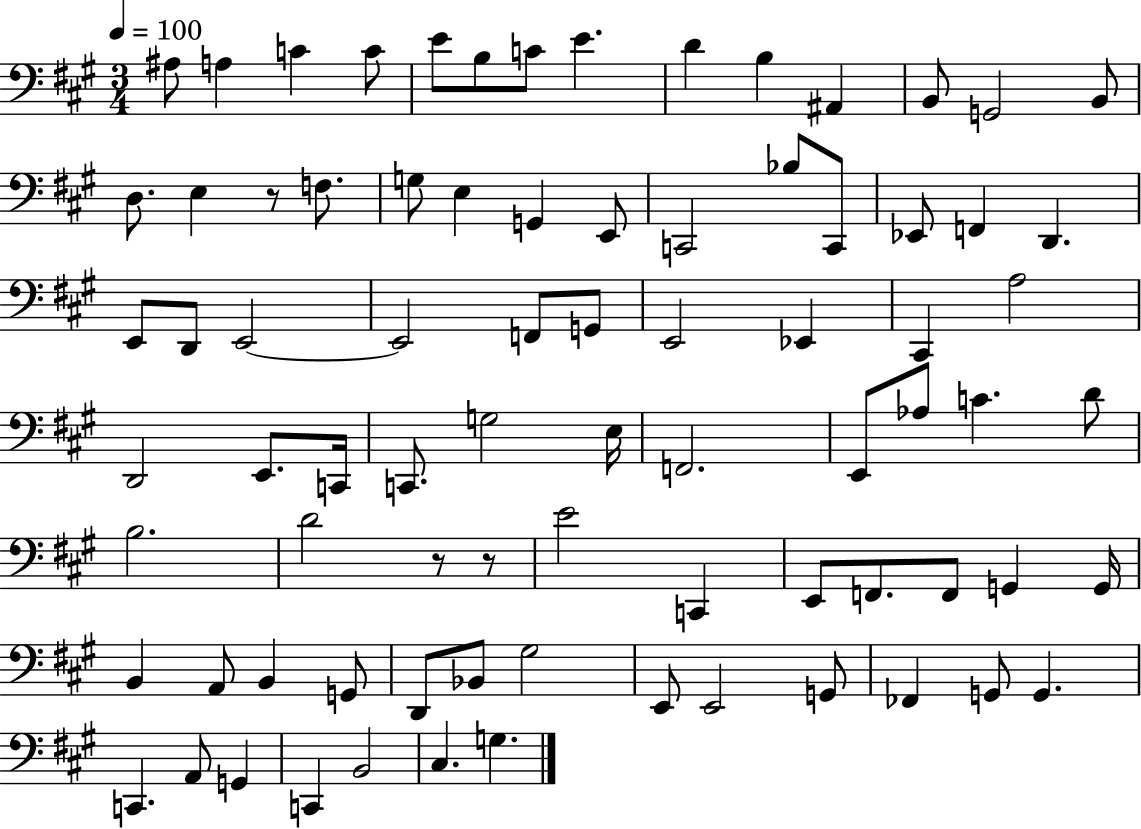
X:1
T:
M:3/4
L:1/8
Q:1/4=100
K:A clef=bass
^A, =A,2 =C2 =C | E B, =C E3 | D2 B,2 ^A,,2 | B,, =G,,4 B,, |
D,3/2 E,2 z =F,3/2 | =G, E,2 =G,,2 E,, | =C,,4 _B, =C,, | _E,, =F,,2 D,,3 |
E,, D,, E,,4- | E,,4 =F,, =G,, | E,,4 _E,,2 | C,,2 A,4 |
D,,4 E,,3/2 =C,,/2 | =C,,3/2 =G,4 E,/2 | =F,,6 | E,, _A, =C3 D |
B,6 | D4 z z | E4 =C,,2 | E,, =F,,3/2 =F,, =G,,2 =G,,/2 |
B,,2 A,, B,,2 =G,, | D,, _B,, G,4 | E,, E,,4 =G,, | _F,,2 =G,, =G,,3 |
=C,,3 A,, =G,,2 | =C,,2 B,,4 | C,3 =G,3 |]